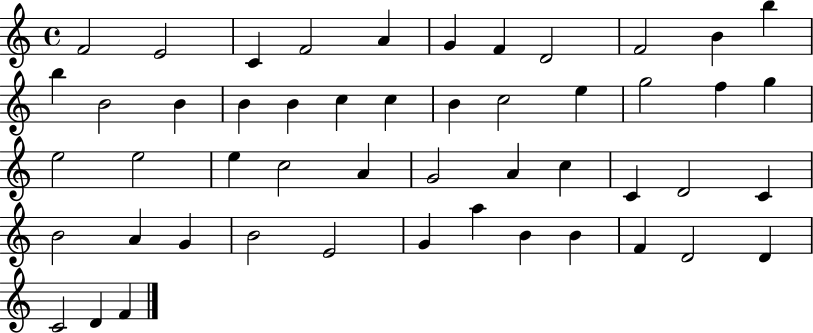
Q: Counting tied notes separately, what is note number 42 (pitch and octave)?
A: A5